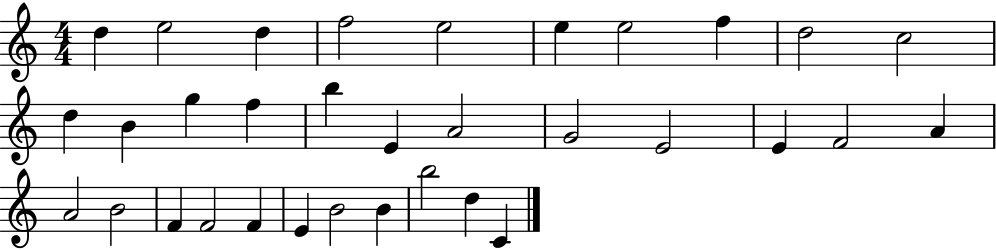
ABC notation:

X:1
T:
M:4/4
L:1/8
K:C
d2 e4 d2 | f4 e4 | e2 e4 f2 | d4 c4 |
d2 B2 g2 f2 | b2 E2 A4 | G4 E4 | E2 F4 A2 |
A4 B4 | F2 F4 F2 | E2 B4 B2 | b4 d2 C2 |]